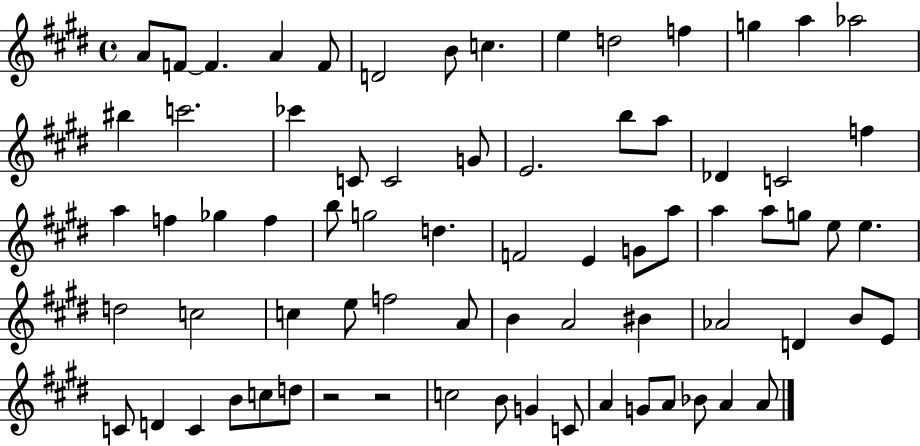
A4/e F4/e F4/q. A4/q F4/e D4/h B4/e C5/q. E5/q D5/h F5/q G5/q A5/q Ab5/h B#5/q C6/h. Cb6/q C4/e C4/h G4/e E4/h. B5/e A5/e Db4/q C4/h F5/q A5/q F5/q Gb5/q F5/q B5/e G5/h D5/q. F4/h E4/q G4/e A5/e A5/q A5/e G5/e E5/e E5/q. D5/h C5/h C5/q E5/e F5/h A4/e B4/q A4/h B#4/q Ab4/h D4/q B4/e E4/e C4/e D4/q C4/q B4/e C5/e D5/e R/h R/h C5/h B4/e G4/q C4/e A4/q G4/e A4/e Bb4/e A4/q A4/e